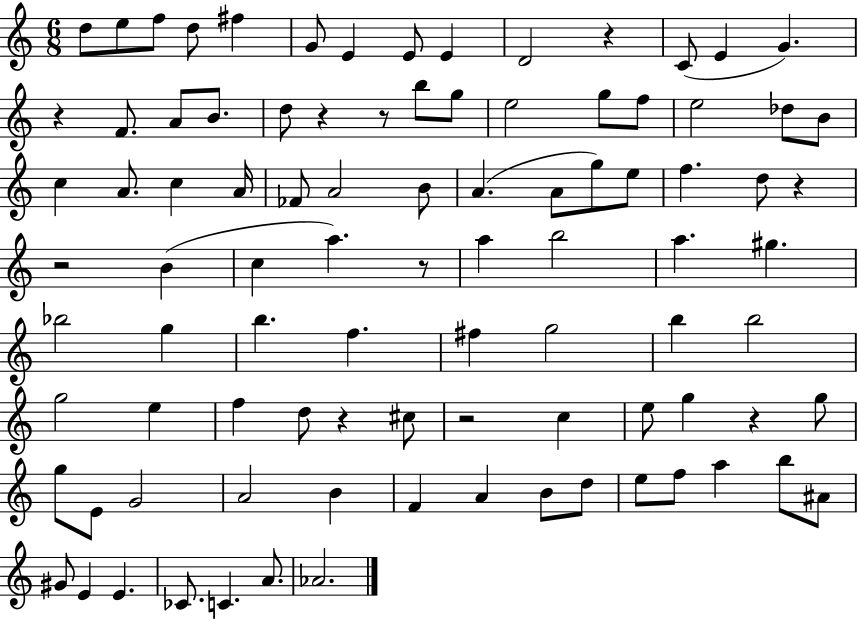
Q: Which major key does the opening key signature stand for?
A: C major